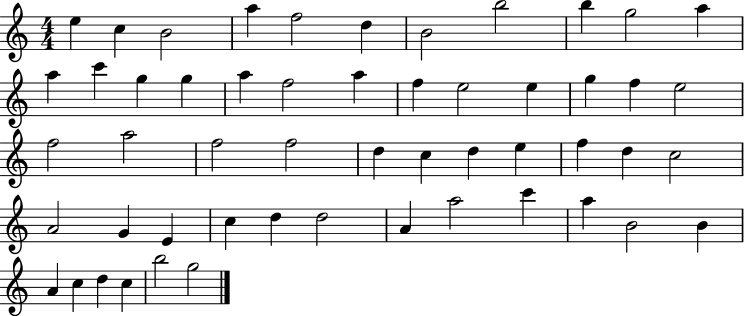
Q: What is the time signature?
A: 4/4